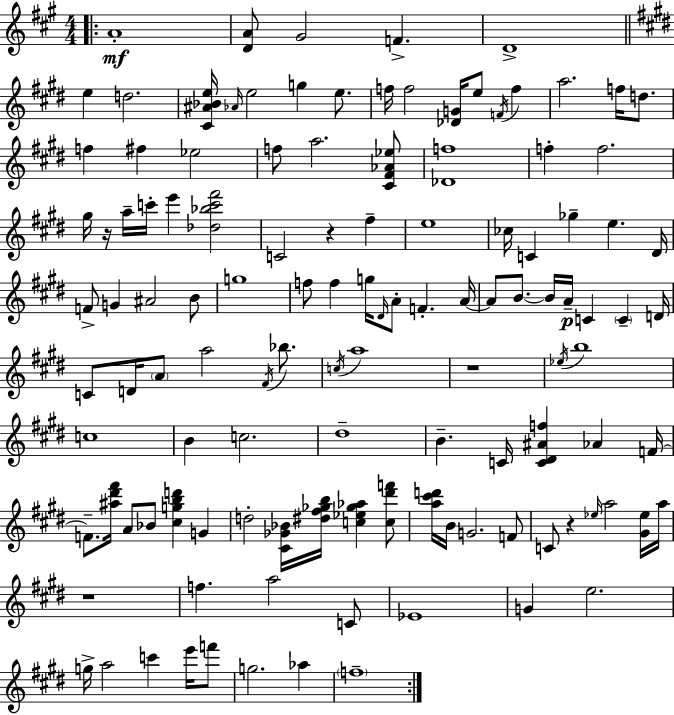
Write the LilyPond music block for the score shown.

{
  \clef treble
  \numericTimeSignature
  \time 4/4
  \key a \major
  \repeat volta 2 { \bar ".|:" a'1-.\mf | <d' a'>8 gis'2 f'4.-> | d'1-> | \bar "||" \break \key e \major e''4 d''2. | <cis' ais' bes' e''>16 \grace { aes'16 } e''2 g''4 e''8. | f''16 f''2 <des' g'>16 e''8 \acciaccatura { f'16 } f''4 | a''2. f''16 d''8. | \break f''4 fis''4 ees''2 | f''8 a''2. <cis' fis' aes' ees''>8 | <des' f''>1 | f''4-. f''2. | \break gis''16 r16 a''16-- c'''16-. e'''4 <des'' bes'' c''' fis'''>2 | c'2 r4 fis''4-- | e''1 | ces''16 c'4 ges''4-- e''4. dis'16 | \break f'8-> g'4 ais'2 b'8 | g''1 | f''8 f''4 g''16 \grace { dis'16 } a'8-. f'4.-. a'16~ | a'8 b'8.~ b'16 a'16--\p c'4 \parenthesize c'4-- d'16 | \break c'8 d'16 \parenthesize a'8 a''2 \acciaccatura { fis'16 } bes''8. | \acciaccatura { c''16 } a''1 | r1 | \acciaccatura { ees''16 } b''1 | \break c''1 | b'4 c''2. | dis''1-- | b'4.-- c'16 <c' dis' ais' f''>4 aes'4 f'16~ | \break f'8.-- <ais'' dis''' fis'''>16 a'8 bes'8 <cis'' g'' b'' d'''>4 g'4 | d''2-. <cis' ges' bes'>16 <dis'' fis'' ges'' b''>16 <c'' ees'' ges'' aes''>4 <c'' dis''' f'''>8 | <a'' cis''' d'''>16 b'16 g'2. f'8 | c'8 r4 \grace { ees''16 } a''2 <gis' ees''>16 a''16 | \break r1 | f''4. a''2 c'8 | ees'1 | g'4 e''2. | \break g''16-> a''2 c'''4 e'''16 f'''8 | g''2. aes''4 | \parenthesize f''1-- | }
}